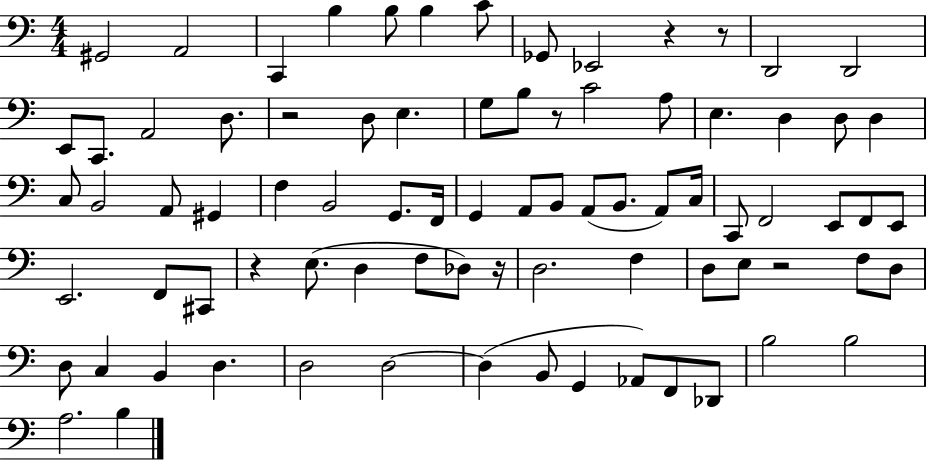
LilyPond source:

{
  \clef bass
  \numericTimeSignature
  \time 4/4
  \key c \major
  gis,2 a,2 | c,4 b4 b8 b4 c'8 | ges,8 ees,2 r4 r8 | d,2 d,2 | \break e,8 c,8. a,2 d8. | r2 d8 e4. | g8 b8 r8 c'2 a8 | e4. d4 d8 d4 | \break c8 b,2 a,8 gis,4 | f4 b,2 g,8. f,16 | g,4 a,8 b,8 a,8( b,8. a,8) c16 | c,8 f,2 e,8 f,8 e,8 | \break e,2. f,8 cis,8 | r4 e8.( d4 f8 des8) r16 | d2. f4 | d8 e8 r2 f8 d8 | \break d8 c4 b,4 d4. | d2 d2~ | d4( b,8 g,4 aes,8) f,8 des,8 | b2 b2 | \break a2. b4 | \bar "|."
}